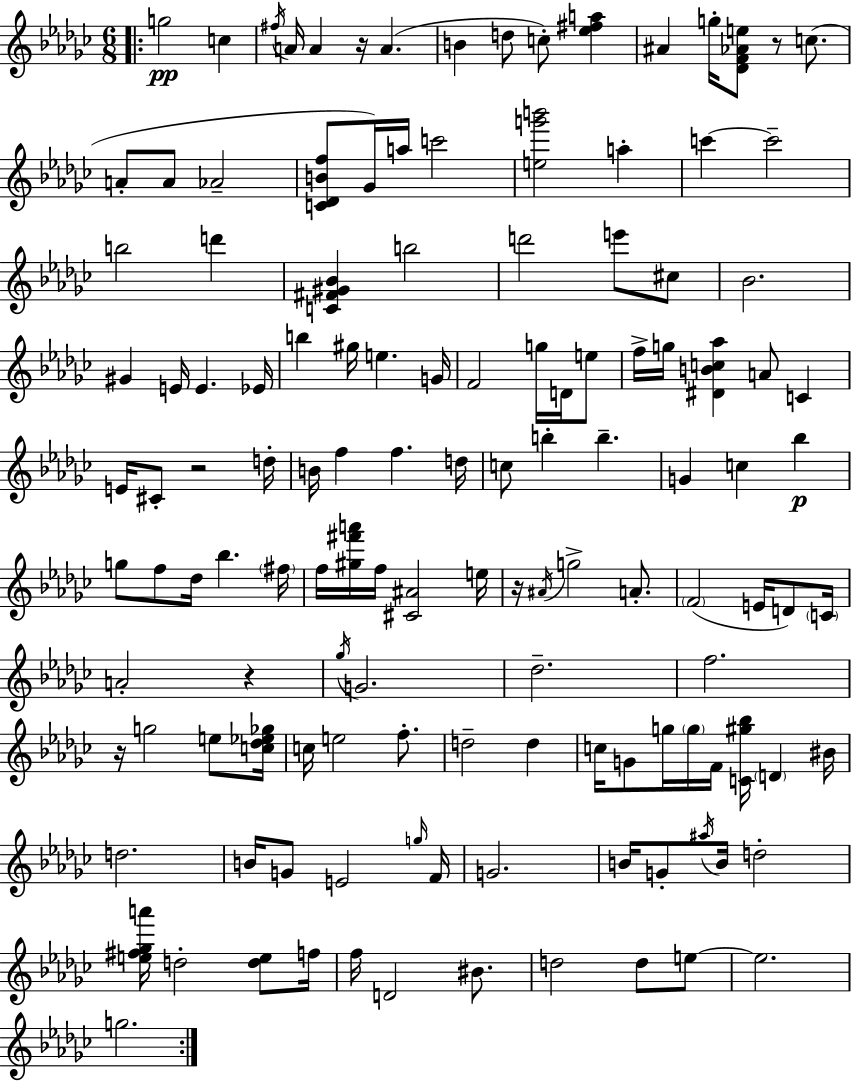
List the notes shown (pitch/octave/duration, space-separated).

G5/h C5/q {F#5/s} A4/s A4/q R/s A4/q. B4/q D5/e C5/e [Eb5,F#5,A5]/q A#4/q G5/s [Db4,F4,Ab4,E5]/e R/e C5/e. A4/e A4/e Ab4/h [C4,Db4,B4,F5]/e Gb4/s A5/s C6/h [E5,G6,B6]/h A5/q C6/q C6/h B5/h D6/q [C4,F#4,G#4,Bb4]/q B5/h D6/h E6/e C#5/e Bb4/h. G#4/q E4/s E4/q. Eb4/s B5/q G#5/s E5/q. G4/s F4/h G5/s D4/s E5/e F5/s G5/s [D#4,B4,C5,Ab5]/q A4/e C4/q E4/s C#4/e R/h D5/s B4/s F5/q F5/q. D5/s C5/e B5/q B5/q. G4/q C5/q Bb5/q G5/e F5/e Db5/s Bb5/q. F#5/s F5/s [G#5,F#6,A6]/s F5/s [C#4,A#4]/h E5/s R/s {A#4/s} G5/h A4/e. F4/h E4/s D4/e C4/s A4/h R/q {Gb5/s} G4/h. Db5/h. F5/h. R/s G5/h E5/e [C5,Db5,Eb5,Gb5]/s C5/s E5/h F5/e. D5/h D5/q C5/s G4/e G5/s G5/s F4/s [C4,G#5,Bb5]/s D4/q B#4/s D5/h. B4/s G4/e E4/h {G5/s} F4/s G4/h. B4/s G4/e {A#5/s} B4/s D5/h [E5,F#5,Gb5,A6]/s D5/h [D5,E5]/e F5/s F5/s D4/h B#4/e. D5/h D5/e E5/e E5/h. G5/h.